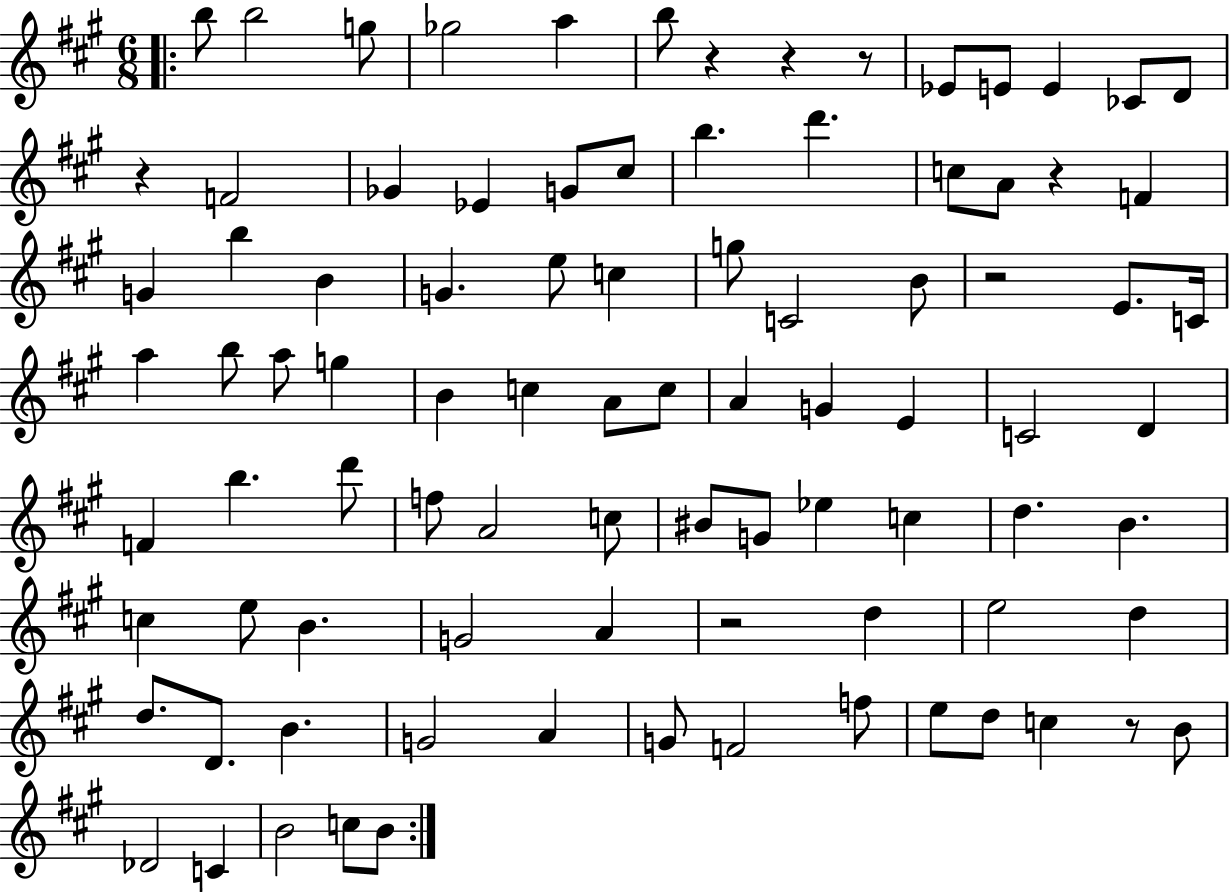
{
  \clef treble
  \numericTimeSignature
  \time 6/8
  \key a \major
  \repeat volta 2 { \bar ".|:" b''8 b''2 g''8 | ges''2 a''4 | b''8 r4 r4 r8 | ees'8 e'8 e'4 ces'8 d'8 | \break r4 f'2 | ges'4 ees'4 g'8 cis''8 | b''4. d'''4. | c''8 a'8 r4 f'4 | \break g'4 b''4 b'4 | g'4. e''8 c''4 | g''8 c'2 b'8 | r2 e'8. c'16 | \break a''4 b''8 a''8 g''4 | b'4 c''4 a'8 c''8 | a'4 g'4 e'4 | c'2 d'4 | \break f'4 b''4. d'''8 | f''8 a'2 c''8 | bis'8 g'8 ees''4 c''4 | d''4. b'4. | \break c''4 e''8 b'4. | g'2 a'4 | r2 d''4 | e''2 d''4 | \break d''8. d'8. b'4. | g'2 a'4 | g'8 f'2 f''8 | e''8 d''8 c''4 r8 b'8 | \break des'2 c'4 | b'2 c''8 b'8 | }
}